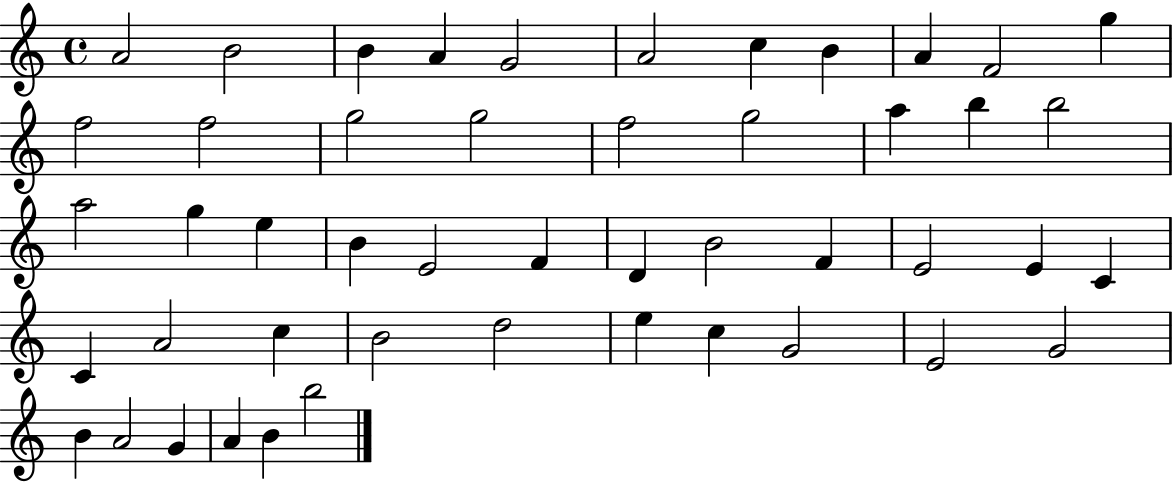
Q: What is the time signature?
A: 4/4